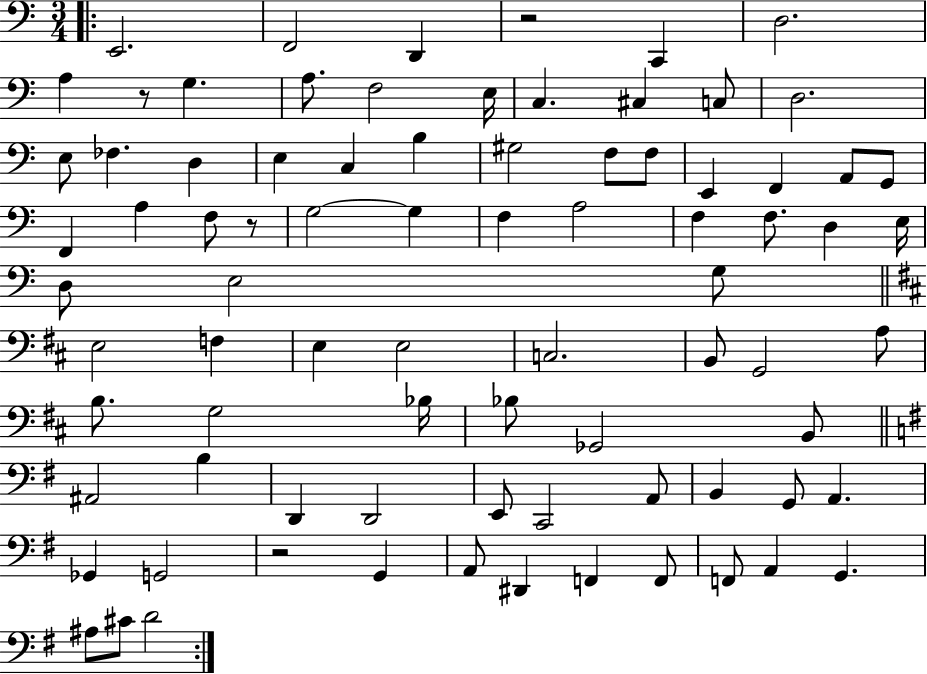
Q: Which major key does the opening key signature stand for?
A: C major